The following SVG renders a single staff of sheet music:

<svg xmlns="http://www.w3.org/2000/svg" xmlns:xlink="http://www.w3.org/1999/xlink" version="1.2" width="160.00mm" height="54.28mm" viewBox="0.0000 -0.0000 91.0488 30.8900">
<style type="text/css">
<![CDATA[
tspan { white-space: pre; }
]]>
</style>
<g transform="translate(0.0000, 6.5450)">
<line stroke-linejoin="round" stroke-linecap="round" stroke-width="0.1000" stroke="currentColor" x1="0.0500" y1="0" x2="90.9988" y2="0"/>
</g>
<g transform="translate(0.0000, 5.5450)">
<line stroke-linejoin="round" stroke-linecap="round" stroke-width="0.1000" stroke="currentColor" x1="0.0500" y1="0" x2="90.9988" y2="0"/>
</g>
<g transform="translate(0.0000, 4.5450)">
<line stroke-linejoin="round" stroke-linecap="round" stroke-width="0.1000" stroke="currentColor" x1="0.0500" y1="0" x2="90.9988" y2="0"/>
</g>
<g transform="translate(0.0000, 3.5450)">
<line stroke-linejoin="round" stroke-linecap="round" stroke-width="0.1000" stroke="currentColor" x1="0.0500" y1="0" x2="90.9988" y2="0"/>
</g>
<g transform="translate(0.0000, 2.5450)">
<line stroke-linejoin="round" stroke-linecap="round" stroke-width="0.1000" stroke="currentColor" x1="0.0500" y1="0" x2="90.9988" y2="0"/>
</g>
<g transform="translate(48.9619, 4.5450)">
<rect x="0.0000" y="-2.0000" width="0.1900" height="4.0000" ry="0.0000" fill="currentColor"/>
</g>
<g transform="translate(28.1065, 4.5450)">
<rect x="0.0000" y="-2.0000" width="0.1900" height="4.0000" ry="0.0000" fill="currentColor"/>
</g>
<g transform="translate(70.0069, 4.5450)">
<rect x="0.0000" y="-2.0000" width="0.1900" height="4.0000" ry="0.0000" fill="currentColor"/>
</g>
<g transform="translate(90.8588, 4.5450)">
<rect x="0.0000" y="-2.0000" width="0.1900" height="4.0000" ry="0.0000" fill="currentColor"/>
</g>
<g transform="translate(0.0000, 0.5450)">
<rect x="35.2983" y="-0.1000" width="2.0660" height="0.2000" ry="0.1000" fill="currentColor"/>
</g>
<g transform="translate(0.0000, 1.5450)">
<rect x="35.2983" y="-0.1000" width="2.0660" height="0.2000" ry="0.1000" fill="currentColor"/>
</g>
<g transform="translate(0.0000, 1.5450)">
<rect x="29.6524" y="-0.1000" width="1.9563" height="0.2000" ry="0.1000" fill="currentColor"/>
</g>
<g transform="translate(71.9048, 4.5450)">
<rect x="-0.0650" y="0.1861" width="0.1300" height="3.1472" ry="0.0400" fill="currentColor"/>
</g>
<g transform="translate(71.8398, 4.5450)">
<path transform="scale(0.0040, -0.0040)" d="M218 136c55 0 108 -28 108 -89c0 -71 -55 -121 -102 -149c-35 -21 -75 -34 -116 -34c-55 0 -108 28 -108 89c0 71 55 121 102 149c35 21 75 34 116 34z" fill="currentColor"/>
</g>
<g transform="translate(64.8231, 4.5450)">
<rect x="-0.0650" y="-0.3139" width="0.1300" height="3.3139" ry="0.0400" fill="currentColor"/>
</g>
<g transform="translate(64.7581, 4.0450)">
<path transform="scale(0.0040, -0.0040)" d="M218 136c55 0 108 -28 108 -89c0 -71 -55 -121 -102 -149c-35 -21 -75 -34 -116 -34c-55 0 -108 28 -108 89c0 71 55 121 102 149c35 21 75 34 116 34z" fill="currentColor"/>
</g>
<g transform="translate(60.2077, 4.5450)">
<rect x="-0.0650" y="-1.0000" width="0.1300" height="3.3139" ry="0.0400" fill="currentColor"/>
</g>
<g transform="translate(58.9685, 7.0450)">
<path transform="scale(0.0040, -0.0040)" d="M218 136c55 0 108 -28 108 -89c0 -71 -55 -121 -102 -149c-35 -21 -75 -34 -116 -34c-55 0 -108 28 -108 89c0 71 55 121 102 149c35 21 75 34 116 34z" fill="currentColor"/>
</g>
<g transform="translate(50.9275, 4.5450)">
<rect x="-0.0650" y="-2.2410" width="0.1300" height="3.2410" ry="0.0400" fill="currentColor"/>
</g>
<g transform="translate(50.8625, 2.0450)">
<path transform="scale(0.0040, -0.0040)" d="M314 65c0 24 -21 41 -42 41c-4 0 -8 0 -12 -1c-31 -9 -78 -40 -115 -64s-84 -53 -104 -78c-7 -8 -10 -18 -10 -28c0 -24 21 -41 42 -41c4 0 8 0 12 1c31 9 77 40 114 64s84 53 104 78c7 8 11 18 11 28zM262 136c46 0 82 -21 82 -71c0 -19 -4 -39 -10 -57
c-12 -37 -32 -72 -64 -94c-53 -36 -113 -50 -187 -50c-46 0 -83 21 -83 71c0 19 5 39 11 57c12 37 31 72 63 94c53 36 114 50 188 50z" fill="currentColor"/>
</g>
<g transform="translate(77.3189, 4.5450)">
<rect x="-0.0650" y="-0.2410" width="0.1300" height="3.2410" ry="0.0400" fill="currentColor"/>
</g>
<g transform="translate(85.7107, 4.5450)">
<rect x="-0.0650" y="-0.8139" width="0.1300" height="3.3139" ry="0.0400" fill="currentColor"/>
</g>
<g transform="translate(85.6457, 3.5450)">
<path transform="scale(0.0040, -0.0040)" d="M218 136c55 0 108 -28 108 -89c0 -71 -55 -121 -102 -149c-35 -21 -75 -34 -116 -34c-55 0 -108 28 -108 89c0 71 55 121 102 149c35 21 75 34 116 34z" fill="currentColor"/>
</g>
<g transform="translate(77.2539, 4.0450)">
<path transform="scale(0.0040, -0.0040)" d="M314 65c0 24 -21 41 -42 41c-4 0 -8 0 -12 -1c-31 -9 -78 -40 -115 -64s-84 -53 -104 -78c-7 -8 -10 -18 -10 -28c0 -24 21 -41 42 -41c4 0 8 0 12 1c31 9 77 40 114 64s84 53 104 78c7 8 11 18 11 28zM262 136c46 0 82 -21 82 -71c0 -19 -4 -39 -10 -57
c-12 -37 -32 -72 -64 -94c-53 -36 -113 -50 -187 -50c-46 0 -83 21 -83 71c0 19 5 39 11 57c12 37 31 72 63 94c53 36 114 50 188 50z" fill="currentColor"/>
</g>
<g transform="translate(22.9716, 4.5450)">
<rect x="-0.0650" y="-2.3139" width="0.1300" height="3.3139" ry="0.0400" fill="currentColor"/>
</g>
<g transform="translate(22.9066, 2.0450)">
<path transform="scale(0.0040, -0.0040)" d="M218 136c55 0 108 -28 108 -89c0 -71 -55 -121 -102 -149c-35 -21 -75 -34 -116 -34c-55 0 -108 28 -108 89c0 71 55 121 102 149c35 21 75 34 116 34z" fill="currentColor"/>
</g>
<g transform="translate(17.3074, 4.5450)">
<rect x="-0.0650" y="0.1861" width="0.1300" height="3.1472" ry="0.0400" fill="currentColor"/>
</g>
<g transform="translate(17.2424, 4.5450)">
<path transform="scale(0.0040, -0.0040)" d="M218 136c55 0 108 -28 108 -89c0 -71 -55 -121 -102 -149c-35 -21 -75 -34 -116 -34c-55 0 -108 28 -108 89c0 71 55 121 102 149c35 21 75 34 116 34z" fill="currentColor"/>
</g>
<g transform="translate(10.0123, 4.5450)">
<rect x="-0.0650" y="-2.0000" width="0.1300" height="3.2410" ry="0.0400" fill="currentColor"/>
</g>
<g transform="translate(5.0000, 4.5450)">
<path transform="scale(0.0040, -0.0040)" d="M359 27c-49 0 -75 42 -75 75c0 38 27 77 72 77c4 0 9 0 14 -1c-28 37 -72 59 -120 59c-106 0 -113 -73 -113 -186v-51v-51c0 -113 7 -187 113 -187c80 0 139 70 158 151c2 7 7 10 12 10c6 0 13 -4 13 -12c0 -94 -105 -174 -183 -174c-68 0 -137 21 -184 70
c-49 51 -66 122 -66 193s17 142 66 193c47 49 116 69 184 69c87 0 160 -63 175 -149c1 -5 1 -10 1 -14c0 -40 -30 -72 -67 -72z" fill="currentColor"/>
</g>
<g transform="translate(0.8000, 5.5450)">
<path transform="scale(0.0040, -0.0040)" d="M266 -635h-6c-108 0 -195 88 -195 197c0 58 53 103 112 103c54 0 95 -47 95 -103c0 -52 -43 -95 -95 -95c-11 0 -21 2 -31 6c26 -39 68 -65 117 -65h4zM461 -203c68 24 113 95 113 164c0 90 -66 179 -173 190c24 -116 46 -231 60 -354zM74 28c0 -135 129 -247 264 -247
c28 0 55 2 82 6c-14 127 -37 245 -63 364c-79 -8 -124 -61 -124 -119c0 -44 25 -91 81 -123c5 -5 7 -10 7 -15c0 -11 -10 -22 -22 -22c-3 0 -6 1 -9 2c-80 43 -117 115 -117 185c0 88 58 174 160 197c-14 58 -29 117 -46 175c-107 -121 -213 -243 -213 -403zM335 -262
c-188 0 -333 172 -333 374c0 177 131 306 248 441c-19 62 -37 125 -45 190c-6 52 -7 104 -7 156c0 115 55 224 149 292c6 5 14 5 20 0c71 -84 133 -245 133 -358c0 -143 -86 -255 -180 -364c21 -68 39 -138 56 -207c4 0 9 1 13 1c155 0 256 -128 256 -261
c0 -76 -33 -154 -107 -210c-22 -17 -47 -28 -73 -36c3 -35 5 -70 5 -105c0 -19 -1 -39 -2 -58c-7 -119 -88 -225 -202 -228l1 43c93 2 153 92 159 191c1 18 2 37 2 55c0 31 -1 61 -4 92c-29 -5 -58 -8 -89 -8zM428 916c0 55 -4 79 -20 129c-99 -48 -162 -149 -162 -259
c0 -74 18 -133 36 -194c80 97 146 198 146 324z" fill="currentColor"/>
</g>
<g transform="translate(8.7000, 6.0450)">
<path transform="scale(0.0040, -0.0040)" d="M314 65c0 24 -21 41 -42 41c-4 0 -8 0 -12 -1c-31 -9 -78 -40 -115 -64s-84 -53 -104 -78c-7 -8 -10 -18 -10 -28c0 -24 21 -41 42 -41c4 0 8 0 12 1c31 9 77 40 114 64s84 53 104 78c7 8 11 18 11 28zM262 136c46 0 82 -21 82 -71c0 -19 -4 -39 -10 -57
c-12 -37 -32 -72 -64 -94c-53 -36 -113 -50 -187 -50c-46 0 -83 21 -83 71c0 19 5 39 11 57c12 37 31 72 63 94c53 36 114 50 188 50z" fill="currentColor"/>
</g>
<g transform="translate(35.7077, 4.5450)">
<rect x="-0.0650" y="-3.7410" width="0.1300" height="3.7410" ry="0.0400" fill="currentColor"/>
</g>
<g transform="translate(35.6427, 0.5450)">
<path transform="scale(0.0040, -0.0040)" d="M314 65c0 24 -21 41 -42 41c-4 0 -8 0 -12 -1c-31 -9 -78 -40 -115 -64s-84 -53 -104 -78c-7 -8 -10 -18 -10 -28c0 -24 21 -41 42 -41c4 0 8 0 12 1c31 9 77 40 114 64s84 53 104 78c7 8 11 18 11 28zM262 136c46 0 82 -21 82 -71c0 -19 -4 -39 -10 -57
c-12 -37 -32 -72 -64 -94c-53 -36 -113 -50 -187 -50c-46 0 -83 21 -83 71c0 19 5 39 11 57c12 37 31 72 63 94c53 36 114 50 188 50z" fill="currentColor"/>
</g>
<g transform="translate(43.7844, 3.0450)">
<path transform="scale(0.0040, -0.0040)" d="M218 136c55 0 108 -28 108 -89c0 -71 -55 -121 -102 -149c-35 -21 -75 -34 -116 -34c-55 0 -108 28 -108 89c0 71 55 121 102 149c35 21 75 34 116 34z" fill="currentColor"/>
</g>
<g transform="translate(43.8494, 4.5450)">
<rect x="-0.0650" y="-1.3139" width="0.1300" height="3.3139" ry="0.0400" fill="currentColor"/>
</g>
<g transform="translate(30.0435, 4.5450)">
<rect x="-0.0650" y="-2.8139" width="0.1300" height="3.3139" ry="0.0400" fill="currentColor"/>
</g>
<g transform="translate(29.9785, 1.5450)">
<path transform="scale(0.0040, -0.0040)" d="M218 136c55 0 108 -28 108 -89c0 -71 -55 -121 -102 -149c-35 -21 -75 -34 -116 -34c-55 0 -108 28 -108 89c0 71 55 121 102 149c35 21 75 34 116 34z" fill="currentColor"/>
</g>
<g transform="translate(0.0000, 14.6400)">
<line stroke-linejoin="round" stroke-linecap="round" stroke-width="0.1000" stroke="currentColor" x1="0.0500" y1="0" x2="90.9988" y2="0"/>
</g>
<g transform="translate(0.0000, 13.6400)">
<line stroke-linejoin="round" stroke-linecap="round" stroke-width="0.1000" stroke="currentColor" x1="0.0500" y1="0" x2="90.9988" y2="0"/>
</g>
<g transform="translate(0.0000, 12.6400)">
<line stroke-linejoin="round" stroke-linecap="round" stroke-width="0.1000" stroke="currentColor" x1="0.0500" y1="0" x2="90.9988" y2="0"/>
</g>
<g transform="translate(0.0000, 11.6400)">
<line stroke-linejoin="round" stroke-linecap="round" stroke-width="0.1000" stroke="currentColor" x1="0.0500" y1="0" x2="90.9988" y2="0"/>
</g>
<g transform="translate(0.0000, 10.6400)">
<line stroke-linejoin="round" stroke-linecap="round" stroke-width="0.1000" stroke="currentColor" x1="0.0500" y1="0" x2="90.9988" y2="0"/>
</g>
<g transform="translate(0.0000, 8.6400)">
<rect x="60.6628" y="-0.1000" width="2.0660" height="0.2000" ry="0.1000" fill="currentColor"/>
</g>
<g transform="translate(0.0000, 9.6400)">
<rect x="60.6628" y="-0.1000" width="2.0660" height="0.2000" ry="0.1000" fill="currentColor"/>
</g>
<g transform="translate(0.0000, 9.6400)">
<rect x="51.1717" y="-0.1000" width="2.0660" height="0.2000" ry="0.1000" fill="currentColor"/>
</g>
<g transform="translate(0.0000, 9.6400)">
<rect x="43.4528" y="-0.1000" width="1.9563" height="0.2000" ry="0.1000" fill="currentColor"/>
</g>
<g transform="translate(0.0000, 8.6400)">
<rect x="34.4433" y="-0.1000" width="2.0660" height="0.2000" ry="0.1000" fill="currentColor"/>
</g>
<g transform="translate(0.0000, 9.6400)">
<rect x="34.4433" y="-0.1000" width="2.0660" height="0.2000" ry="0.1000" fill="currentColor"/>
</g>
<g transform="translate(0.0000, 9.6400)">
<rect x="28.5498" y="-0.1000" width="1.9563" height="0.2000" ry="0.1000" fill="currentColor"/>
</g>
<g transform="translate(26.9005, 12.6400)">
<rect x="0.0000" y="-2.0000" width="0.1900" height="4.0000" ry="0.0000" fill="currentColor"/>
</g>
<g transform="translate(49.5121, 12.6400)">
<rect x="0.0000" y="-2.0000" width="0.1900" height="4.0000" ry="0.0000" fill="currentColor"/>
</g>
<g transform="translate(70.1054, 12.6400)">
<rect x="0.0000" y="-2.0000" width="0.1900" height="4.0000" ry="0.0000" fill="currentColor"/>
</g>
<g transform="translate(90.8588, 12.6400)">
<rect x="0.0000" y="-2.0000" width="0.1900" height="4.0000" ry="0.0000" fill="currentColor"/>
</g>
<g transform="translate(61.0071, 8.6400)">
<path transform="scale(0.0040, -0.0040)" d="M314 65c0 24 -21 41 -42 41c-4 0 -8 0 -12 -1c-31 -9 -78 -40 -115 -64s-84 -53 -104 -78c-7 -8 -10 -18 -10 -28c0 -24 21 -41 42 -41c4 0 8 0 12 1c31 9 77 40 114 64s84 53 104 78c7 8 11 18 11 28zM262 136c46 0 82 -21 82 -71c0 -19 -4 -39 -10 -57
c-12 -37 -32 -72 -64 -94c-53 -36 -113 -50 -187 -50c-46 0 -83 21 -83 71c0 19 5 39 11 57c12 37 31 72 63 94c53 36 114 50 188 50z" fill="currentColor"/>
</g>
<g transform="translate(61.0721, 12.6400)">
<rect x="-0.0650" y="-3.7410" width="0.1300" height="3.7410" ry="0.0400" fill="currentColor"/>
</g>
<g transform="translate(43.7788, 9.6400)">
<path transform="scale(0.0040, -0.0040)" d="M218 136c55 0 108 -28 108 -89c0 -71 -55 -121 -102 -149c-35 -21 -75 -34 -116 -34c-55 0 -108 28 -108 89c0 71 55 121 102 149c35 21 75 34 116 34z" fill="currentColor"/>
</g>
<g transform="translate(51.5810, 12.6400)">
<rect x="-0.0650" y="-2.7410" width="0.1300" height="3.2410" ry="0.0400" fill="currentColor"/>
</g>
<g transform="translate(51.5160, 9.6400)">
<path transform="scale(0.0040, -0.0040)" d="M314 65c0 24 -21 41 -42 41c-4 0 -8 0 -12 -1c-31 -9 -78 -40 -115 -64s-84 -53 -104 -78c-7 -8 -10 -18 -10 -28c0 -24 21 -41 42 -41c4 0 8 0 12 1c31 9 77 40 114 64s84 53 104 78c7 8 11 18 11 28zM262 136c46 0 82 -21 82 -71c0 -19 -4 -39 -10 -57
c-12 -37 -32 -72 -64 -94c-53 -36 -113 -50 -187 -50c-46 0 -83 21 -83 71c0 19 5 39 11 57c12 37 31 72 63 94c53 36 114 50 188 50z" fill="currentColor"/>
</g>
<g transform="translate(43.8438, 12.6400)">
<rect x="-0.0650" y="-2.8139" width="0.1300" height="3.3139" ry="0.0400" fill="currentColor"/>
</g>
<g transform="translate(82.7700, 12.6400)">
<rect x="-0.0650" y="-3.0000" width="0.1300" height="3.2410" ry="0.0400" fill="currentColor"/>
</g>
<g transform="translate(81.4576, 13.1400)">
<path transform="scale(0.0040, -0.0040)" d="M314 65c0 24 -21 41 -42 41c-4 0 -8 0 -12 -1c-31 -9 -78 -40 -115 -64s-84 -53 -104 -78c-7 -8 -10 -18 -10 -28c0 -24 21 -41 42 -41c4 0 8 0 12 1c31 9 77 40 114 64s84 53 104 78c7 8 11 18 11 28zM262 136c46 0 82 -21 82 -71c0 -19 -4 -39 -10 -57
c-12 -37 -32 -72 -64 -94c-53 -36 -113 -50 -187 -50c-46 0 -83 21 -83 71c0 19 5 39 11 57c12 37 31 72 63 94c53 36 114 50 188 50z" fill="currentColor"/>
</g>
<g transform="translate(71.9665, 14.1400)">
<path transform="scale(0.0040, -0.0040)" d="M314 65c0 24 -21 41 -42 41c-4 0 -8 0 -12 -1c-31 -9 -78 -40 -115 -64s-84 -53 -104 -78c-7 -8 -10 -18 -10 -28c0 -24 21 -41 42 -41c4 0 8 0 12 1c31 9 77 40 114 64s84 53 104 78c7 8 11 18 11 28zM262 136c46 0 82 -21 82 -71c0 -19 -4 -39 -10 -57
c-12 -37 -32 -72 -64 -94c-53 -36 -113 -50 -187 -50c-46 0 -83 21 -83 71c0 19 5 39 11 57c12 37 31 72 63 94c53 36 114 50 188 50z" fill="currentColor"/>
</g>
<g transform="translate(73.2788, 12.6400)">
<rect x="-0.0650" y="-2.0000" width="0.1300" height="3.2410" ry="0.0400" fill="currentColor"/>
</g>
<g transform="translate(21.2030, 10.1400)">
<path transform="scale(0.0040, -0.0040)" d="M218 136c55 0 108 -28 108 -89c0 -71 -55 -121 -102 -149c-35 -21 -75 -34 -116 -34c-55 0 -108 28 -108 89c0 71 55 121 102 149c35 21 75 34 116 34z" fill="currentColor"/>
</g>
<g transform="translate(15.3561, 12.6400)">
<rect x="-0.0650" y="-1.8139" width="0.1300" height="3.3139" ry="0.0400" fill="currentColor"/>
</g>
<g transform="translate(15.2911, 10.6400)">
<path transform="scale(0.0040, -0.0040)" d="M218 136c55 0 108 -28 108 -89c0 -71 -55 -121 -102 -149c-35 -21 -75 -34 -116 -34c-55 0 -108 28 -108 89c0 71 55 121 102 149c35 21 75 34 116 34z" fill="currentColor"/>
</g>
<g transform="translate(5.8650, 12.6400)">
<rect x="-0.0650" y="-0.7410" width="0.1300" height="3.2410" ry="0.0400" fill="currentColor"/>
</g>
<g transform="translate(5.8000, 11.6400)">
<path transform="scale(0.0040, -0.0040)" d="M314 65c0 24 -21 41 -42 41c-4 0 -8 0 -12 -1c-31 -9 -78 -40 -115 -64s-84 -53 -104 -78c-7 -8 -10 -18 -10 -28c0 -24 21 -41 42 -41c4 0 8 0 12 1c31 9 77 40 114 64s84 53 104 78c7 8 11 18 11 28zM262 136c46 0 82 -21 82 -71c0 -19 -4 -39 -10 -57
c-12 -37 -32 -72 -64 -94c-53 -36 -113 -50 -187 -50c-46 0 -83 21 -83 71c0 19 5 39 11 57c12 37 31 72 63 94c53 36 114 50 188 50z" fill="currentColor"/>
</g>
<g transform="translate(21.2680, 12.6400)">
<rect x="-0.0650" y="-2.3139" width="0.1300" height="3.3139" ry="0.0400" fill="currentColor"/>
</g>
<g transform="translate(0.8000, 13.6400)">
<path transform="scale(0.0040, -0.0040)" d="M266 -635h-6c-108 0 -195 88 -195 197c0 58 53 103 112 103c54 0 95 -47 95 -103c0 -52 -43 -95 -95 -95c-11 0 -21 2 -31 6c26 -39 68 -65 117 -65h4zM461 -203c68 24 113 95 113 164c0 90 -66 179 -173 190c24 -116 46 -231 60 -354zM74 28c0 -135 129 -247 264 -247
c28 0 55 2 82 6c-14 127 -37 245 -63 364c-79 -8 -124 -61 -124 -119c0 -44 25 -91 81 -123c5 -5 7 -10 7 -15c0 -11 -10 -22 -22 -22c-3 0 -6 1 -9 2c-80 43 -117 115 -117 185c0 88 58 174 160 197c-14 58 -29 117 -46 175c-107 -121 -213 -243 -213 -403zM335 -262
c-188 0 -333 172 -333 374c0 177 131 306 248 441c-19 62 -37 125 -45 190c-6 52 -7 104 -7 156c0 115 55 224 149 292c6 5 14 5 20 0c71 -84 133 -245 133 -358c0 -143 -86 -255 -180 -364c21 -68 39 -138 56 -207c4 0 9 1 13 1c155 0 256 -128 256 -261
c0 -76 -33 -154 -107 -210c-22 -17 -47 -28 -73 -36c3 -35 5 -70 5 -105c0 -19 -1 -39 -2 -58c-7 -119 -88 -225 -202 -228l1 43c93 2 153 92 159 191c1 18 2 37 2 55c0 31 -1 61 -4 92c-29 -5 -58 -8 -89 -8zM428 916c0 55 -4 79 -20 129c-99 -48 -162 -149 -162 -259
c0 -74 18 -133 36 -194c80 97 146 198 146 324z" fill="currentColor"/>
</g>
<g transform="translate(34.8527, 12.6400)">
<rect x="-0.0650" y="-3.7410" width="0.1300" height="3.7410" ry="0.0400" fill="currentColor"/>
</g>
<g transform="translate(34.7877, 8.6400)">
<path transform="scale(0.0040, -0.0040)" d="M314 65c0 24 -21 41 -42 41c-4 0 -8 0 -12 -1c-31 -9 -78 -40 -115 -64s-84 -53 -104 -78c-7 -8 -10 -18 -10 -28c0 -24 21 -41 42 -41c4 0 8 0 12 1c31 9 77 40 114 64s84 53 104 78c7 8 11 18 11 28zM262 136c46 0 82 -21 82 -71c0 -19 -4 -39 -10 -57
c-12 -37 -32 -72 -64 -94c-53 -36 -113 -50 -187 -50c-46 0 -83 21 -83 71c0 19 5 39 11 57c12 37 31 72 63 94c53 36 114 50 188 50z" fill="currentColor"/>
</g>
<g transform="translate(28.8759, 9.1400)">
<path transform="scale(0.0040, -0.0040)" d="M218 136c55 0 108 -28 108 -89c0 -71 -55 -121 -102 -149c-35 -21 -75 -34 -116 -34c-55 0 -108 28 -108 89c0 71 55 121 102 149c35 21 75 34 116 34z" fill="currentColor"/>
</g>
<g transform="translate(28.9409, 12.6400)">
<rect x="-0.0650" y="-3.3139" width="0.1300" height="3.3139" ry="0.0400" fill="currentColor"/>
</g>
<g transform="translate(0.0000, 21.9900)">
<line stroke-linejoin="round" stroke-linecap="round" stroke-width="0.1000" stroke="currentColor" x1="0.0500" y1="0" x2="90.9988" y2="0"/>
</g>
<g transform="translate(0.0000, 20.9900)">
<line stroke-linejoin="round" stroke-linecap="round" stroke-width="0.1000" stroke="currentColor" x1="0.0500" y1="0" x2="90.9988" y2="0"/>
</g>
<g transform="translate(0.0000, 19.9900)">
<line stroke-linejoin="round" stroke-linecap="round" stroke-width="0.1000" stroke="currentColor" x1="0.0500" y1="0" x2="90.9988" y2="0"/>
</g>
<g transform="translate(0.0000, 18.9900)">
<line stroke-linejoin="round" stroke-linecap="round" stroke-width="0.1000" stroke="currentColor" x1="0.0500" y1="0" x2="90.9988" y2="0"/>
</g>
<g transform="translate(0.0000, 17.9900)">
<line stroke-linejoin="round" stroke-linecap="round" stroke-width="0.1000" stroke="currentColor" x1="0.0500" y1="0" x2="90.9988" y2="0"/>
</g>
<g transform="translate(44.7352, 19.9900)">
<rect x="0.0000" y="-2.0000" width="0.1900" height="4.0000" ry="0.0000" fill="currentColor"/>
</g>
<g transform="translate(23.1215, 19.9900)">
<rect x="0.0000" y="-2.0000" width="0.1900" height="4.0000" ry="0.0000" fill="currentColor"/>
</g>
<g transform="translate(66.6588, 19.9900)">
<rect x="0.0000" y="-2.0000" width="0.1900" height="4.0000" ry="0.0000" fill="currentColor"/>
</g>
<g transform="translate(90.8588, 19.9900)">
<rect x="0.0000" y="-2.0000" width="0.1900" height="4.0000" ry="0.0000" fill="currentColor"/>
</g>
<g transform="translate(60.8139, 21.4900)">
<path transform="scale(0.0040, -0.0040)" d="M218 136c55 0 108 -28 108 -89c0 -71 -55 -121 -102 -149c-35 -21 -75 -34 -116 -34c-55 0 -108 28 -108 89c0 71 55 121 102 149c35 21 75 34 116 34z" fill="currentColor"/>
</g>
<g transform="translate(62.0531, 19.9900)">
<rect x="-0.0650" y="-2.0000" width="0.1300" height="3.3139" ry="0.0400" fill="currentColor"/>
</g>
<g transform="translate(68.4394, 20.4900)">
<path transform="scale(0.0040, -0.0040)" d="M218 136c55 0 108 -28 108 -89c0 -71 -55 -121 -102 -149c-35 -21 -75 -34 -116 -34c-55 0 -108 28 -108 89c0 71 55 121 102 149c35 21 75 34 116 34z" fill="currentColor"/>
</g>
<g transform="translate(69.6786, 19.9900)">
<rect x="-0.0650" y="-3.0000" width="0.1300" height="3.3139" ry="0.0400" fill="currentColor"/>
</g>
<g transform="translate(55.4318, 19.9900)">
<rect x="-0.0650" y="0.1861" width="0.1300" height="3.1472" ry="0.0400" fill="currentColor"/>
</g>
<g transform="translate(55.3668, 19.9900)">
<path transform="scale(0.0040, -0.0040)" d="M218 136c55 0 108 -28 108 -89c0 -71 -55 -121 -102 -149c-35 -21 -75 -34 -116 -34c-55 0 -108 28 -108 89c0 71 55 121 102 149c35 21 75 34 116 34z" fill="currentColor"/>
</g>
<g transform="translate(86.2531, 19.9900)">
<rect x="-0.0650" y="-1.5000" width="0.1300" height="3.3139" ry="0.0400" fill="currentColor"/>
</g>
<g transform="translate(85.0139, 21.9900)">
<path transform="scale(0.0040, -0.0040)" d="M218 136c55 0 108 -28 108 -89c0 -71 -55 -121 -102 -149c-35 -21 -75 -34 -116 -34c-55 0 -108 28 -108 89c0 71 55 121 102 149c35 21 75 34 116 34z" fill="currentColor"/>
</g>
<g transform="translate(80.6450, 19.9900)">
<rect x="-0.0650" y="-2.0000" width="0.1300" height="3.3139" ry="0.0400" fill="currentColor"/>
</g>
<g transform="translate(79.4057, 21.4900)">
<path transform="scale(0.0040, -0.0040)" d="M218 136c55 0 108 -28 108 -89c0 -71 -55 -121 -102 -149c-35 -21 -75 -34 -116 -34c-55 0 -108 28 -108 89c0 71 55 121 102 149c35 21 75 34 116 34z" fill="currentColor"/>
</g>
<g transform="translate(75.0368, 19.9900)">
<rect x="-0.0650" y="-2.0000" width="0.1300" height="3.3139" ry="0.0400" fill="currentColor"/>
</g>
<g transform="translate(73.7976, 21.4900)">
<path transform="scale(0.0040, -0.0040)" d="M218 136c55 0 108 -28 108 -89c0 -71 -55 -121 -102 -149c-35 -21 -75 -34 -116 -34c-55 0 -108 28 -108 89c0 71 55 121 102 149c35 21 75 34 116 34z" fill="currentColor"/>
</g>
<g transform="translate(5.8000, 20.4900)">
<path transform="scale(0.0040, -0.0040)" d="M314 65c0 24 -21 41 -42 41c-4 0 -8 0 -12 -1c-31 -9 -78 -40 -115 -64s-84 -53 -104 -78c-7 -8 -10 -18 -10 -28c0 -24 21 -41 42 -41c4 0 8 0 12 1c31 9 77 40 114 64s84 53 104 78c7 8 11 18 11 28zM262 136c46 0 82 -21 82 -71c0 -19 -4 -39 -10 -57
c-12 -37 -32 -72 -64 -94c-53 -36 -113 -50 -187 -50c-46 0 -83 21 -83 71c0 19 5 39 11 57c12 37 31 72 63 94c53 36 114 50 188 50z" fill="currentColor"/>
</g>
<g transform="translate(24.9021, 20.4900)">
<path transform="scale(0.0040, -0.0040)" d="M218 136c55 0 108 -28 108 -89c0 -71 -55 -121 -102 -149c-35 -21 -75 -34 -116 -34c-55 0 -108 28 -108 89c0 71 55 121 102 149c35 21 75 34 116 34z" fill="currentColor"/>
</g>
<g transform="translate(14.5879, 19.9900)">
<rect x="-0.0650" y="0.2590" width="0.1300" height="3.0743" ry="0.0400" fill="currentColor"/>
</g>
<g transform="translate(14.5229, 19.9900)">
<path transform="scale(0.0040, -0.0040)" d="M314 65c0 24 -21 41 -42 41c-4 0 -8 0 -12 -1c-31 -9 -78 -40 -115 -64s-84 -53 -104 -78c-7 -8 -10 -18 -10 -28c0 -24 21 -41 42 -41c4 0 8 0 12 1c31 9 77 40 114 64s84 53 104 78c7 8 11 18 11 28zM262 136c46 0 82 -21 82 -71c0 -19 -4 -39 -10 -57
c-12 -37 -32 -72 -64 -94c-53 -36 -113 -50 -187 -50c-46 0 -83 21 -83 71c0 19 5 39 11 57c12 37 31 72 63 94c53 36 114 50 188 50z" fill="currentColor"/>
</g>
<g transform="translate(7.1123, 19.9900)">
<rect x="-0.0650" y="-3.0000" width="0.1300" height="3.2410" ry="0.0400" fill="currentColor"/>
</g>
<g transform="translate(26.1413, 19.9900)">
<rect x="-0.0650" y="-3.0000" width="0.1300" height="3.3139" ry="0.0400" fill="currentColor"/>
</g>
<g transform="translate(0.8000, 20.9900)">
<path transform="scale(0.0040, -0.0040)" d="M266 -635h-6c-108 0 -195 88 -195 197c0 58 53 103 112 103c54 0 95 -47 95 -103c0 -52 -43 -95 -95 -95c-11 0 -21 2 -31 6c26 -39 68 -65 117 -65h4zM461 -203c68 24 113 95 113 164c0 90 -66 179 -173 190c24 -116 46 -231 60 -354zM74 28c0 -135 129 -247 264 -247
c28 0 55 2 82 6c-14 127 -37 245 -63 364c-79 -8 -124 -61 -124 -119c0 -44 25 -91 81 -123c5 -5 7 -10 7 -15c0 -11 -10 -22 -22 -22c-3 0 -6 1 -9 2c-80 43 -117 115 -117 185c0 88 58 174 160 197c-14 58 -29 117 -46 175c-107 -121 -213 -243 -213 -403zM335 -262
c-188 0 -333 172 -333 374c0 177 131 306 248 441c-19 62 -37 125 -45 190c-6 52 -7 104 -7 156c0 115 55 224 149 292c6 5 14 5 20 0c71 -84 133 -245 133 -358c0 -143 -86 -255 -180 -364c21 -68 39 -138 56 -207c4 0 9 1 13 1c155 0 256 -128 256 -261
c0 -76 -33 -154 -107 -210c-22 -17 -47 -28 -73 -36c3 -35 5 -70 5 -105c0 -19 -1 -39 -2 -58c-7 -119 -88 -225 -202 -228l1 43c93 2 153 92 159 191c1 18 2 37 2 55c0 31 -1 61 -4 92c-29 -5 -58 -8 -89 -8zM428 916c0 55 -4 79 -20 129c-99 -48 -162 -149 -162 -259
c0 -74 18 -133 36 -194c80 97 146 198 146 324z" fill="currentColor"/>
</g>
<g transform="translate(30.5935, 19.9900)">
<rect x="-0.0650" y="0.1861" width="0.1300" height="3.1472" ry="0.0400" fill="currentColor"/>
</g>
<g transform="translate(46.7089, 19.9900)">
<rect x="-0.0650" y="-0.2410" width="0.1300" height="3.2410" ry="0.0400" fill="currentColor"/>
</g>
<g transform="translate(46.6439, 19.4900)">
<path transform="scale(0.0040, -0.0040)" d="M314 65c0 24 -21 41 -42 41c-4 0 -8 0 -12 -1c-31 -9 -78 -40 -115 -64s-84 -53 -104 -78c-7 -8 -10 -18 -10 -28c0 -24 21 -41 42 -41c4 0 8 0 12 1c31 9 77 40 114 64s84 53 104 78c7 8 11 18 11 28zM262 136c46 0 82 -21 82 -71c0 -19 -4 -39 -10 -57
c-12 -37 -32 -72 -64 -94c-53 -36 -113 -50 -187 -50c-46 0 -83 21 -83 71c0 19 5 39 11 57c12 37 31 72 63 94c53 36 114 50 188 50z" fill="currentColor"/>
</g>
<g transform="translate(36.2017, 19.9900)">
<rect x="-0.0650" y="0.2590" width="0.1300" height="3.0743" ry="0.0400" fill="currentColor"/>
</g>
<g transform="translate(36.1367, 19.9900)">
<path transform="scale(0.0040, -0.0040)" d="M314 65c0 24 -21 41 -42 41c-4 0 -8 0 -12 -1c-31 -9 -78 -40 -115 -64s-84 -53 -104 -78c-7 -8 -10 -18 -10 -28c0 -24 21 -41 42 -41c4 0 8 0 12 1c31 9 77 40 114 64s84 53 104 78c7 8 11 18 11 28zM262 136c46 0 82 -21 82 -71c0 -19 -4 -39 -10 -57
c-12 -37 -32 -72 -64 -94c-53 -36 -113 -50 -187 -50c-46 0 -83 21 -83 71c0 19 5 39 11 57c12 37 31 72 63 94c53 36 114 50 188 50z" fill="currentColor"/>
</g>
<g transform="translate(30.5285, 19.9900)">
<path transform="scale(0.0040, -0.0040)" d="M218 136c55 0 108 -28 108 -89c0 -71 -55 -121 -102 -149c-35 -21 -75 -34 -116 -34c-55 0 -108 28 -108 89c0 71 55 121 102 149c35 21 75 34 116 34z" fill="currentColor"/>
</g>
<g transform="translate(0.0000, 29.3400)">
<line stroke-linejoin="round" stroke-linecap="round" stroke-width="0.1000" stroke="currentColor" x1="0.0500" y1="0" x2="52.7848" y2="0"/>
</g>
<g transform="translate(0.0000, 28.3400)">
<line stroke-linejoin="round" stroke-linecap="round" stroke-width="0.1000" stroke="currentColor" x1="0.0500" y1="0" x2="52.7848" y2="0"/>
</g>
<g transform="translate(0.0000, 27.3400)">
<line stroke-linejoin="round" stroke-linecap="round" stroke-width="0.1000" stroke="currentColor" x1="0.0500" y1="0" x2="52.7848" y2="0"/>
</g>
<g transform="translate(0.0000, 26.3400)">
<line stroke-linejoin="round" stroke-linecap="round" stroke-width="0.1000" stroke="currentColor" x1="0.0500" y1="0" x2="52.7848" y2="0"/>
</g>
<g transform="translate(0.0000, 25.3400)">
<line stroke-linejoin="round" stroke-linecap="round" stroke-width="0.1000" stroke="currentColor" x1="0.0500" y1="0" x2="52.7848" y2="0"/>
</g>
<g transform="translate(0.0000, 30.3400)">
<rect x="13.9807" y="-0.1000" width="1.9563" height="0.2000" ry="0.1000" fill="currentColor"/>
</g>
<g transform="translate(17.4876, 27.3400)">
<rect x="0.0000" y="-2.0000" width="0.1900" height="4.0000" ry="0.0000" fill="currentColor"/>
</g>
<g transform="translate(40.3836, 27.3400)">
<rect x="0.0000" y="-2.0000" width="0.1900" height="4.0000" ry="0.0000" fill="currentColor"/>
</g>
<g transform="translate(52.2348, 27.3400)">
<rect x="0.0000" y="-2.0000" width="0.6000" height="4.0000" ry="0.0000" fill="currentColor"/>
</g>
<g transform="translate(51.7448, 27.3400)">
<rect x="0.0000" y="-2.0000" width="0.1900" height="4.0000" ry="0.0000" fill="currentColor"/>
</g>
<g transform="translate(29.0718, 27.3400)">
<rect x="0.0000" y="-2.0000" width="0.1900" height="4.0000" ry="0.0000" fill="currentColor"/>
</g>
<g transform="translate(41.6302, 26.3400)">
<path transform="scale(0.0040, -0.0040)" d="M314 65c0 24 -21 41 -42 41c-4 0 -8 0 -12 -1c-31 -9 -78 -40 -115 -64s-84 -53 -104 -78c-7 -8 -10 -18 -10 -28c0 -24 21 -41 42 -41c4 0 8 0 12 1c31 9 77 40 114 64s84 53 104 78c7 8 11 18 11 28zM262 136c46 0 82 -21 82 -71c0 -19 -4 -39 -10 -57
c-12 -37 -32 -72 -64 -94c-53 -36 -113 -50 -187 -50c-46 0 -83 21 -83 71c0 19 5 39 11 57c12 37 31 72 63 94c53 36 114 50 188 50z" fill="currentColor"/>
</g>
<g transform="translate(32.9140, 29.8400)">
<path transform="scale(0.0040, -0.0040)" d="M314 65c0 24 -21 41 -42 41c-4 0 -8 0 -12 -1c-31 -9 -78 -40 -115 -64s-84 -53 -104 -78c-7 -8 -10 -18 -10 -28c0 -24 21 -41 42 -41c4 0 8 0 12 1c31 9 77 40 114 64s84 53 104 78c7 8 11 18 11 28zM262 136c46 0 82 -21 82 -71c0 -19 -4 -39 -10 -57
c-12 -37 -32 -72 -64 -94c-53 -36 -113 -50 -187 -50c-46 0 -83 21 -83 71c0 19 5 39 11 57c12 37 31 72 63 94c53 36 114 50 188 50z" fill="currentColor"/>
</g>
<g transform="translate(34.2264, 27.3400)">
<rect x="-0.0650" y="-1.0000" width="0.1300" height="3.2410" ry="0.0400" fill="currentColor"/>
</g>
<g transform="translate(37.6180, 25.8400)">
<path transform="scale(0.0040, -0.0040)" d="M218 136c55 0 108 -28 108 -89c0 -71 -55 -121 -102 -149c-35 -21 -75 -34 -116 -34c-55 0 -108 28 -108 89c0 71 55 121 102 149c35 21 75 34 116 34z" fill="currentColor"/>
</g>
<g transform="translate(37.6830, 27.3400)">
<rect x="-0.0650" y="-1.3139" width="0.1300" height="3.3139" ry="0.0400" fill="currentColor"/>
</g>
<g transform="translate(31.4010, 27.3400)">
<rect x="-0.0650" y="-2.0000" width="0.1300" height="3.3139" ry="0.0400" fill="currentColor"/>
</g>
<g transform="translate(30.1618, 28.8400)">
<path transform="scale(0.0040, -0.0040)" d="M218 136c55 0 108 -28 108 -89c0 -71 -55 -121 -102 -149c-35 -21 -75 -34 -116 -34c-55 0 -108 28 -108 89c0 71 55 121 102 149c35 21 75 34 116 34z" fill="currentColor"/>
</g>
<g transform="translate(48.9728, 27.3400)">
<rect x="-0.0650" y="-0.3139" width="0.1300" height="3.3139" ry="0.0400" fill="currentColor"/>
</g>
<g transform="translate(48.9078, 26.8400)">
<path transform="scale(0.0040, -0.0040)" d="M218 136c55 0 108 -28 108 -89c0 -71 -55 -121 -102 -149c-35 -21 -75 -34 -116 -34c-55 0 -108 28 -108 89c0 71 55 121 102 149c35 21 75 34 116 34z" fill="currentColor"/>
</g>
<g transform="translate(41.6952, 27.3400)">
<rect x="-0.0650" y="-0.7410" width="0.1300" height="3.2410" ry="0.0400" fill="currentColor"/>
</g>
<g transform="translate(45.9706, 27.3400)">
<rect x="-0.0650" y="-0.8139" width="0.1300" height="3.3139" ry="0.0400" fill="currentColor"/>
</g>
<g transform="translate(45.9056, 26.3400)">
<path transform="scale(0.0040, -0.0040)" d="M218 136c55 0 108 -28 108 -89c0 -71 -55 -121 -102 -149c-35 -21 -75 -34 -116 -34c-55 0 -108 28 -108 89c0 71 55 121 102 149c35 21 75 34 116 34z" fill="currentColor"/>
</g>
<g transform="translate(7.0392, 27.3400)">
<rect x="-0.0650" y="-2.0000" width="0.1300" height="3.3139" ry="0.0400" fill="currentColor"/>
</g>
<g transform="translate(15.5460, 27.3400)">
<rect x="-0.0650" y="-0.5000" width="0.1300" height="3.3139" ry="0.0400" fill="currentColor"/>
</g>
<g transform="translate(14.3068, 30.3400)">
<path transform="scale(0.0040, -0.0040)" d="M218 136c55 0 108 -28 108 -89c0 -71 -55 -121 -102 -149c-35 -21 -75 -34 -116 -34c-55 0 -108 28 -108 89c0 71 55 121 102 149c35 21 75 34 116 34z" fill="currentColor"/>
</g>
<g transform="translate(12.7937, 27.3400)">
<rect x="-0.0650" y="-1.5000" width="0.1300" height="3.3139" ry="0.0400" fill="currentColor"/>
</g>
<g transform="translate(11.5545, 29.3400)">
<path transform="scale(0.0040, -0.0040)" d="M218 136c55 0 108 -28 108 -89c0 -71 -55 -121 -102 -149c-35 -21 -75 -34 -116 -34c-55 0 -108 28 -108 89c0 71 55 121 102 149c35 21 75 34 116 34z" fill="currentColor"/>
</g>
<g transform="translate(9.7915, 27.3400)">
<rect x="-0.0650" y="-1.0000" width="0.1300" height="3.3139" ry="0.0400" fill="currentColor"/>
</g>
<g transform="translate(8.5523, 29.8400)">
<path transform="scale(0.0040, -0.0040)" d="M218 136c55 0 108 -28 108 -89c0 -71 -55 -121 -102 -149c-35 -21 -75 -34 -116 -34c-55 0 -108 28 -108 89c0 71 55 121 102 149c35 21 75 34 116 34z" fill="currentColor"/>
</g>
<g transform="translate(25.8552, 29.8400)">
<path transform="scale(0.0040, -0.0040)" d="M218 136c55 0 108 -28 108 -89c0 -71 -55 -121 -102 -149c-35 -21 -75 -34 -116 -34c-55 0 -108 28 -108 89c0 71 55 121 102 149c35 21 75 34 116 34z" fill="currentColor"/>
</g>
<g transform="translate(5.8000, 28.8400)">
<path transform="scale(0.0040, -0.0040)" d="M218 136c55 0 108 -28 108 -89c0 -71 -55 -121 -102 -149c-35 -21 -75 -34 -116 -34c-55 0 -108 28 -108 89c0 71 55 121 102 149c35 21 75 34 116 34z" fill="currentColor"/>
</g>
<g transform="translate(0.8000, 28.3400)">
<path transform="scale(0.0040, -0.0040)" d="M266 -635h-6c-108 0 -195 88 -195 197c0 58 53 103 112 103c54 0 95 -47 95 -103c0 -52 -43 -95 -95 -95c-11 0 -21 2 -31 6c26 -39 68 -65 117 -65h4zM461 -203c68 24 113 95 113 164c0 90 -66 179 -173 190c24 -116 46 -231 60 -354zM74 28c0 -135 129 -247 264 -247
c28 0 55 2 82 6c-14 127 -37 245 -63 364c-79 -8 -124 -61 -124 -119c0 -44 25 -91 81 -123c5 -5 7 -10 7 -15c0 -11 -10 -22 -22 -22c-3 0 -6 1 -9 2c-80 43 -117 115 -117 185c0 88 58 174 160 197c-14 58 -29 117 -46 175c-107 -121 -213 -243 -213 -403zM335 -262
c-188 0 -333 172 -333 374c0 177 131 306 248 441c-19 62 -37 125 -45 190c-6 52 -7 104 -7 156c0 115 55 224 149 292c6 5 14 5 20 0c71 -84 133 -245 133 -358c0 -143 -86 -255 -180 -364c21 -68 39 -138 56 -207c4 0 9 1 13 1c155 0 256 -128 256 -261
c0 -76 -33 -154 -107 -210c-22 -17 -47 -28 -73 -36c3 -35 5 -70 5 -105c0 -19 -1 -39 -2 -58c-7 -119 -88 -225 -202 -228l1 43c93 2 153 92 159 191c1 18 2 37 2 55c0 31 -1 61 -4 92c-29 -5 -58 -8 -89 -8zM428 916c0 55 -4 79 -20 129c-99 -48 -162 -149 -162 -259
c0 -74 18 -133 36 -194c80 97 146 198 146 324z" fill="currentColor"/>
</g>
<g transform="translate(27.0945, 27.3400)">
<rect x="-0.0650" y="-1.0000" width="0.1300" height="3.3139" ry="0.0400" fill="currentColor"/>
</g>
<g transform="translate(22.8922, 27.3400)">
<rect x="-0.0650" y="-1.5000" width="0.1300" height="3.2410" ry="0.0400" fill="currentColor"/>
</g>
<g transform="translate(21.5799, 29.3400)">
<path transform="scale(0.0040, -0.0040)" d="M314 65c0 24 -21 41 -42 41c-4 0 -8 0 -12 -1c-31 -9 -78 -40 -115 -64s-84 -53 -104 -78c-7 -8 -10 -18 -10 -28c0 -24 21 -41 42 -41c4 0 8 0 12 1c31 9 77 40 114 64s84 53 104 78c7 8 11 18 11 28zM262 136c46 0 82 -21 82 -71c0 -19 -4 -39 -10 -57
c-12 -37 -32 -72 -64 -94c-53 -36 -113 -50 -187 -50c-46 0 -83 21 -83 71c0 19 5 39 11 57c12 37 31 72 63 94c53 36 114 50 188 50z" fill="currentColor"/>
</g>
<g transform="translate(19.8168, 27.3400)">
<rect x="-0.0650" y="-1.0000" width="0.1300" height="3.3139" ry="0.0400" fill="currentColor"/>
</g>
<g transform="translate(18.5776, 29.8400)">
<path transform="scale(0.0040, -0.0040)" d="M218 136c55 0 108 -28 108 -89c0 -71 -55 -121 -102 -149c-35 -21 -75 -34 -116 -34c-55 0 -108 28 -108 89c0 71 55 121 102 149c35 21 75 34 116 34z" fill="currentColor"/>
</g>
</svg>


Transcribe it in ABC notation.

X:1
T:
M:C
L:1/8
K:C
F4 B2 g2 | a2 c'4 e2 | g4 D2 c2 | B2 c4 d2 |
d4 f2 g2 | b2 c'4 a2 | a4 c'4 | F4 A4 |
A4 B4 | A2 B2 B4 | c4 B2 F2 | A2 F2 F2 E2 |
F2 D2 E2 C2 | D2 E4 D2 | F2 D4 e2 | d4 d2 c2 |]